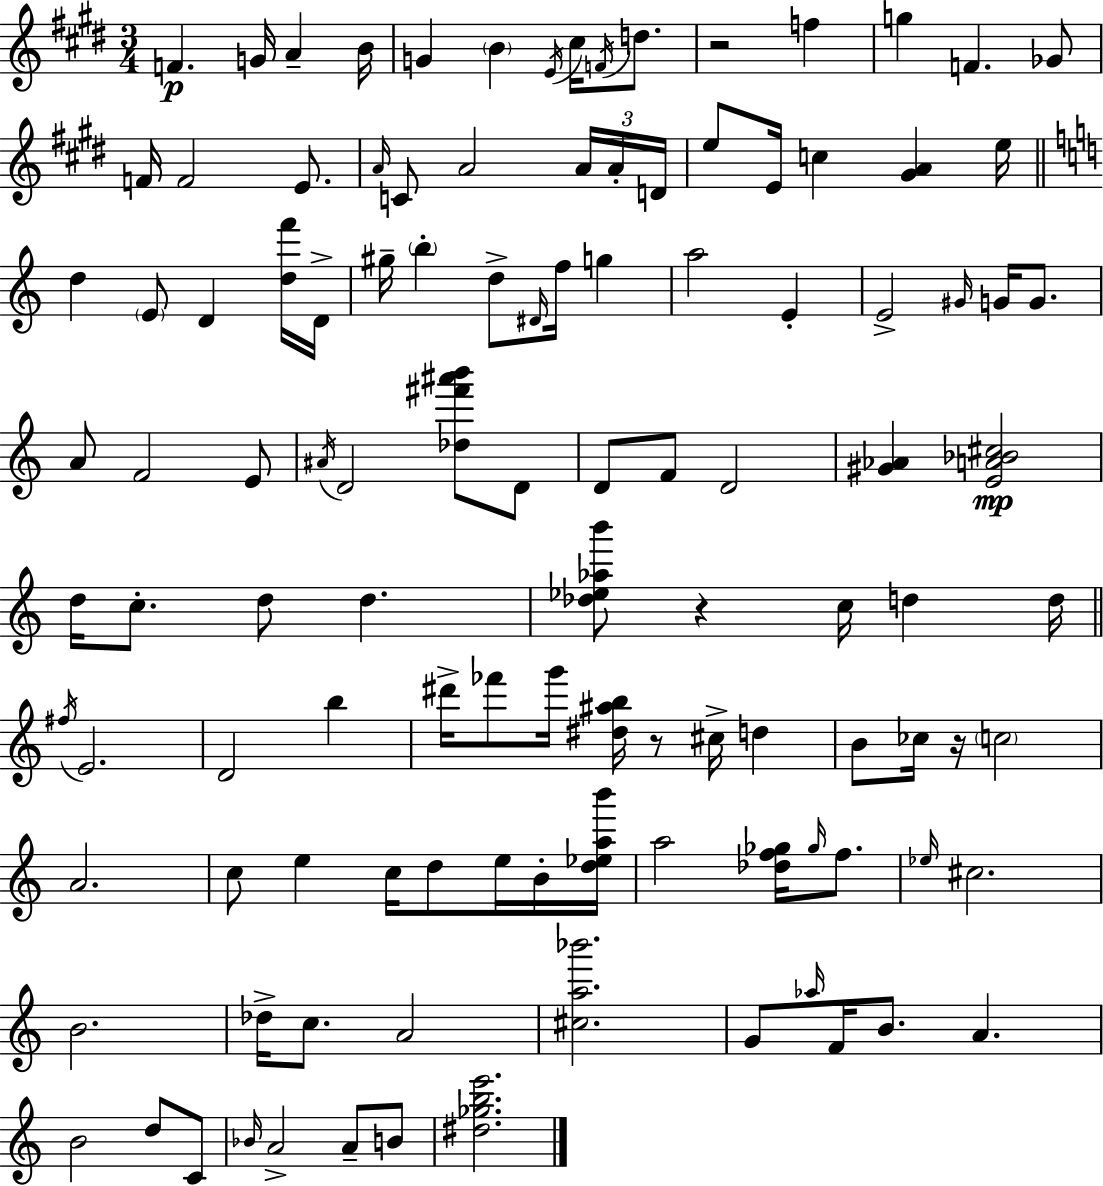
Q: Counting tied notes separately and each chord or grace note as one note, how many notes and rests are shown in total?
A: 114